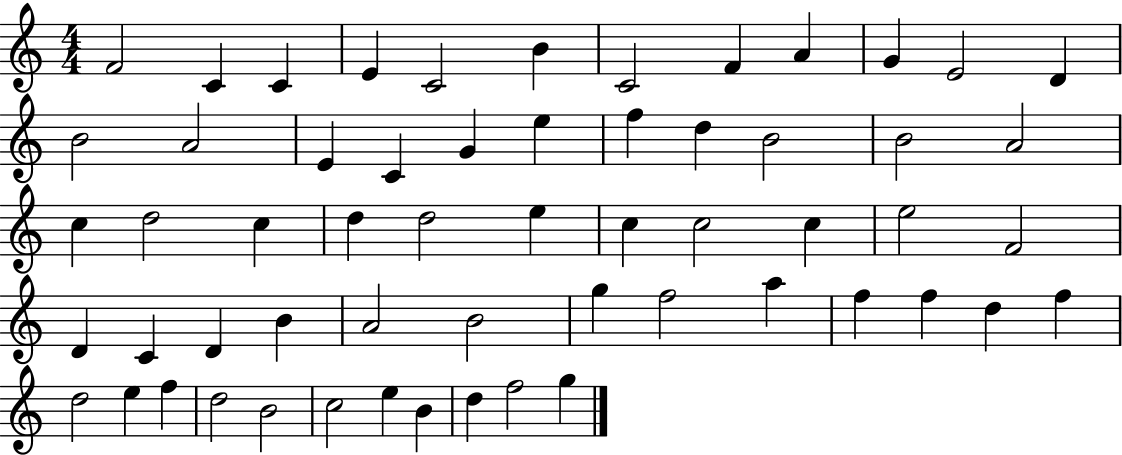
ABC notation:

X:1
T:
M:4/4
L:1/8
K:C
F4 C2 C2 | E2 C4 B2 | C4 F2 A2 | G2 E4 D2 |
B4 A4 | E2 C2 G2 e2 | f2 d2 B4 | B4 A4 |
c2 d4 c2 | d2 d4 e2 | c2 c4 c2 | e4 F4 |
D2 C2 D2 B2 | A4 B4 | g2 f4 a2 | f2 f2 d2 f2 |
d4 e2 f2 | d4 B4 | c4 e2 B2 | d2 f4 g2 |]